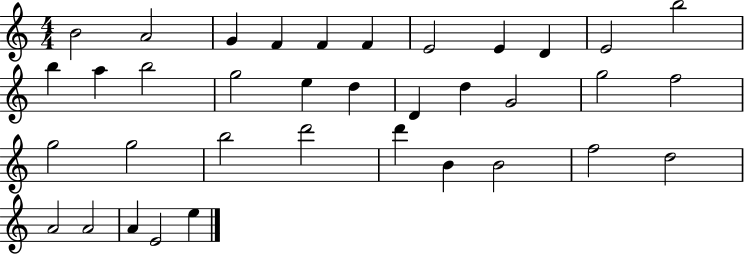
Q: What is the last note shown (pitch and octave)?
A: E5